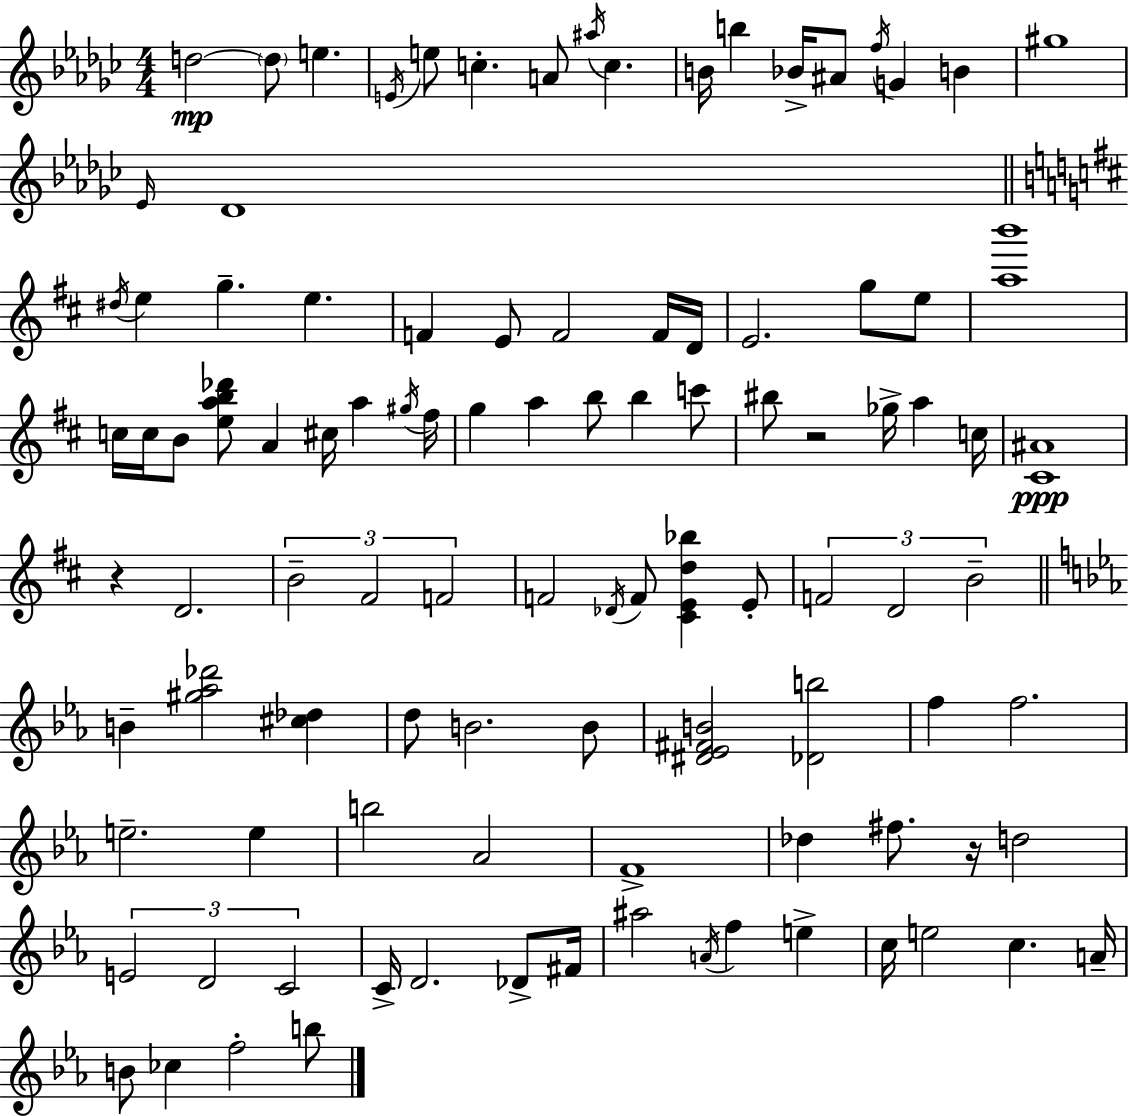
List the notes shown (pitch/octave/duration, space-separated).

D5/h D5/e E5/q. {E4/s} E5/e C5/q. A4/e {A#5/s} C5/q. B4/s B5/q Bb4/s A#4/e {F5/s} G4/q B4/q G#5/w {Eb4/s} Db4/w {D#5/s} E5/q G5/q. E5/q. F4/q E4/e F4/h F4/s D4/s E4/h. G5/e E5/e [A5,B6]/w C5/s C5/s B4/e [E5,A5,B5,Db6]/e A4/q C#5/s A5/q {G#5/s} F#5/s G5/q A5/q B5/e B5/q C6/e B#5/e R/h Gb5/s A5/q C5/s [C#4,A#4]/w R/q D4/h. 3(B4/h F#4/h F4/h) F4/h {Db4/s} F4/e [C#4,E4,D5,Bb5]/q E4/e 3(F4/h D4/h B4/h) B4/q [G#5,Ab5,Db6]/h [C#5,Db5]/q D5/e B4/h. B4/e [D#4,Eb4,F#4,B4]/h [Db4,B5]/h F5/q F5/h. E5/h. E5/q B5/h Ab4/h F4/w Db5/q F#5/e. R/s D5/h 3(E4/h D4/h C4/h) C4/s D4/h. Db4/e F#4/s A#5/h {A4/s} F5/q E5/q C5/s E5/h C5/q. A4/s B4/e Cb5/q F5/h B5/e